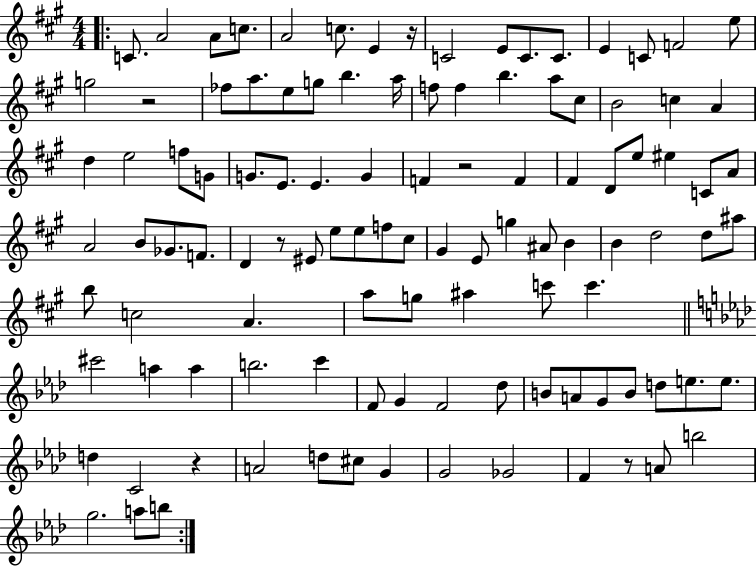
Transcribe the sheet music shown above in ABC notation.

X:1
T:
M:4/4
L:1/8
K:A
|: =C3/2 A4 A =c3/2 | A4 =c3/2 E2 z/2 | =C4 E =C3/2 =C3/2 | E2 =C =F4 e |
=g4 z4 | _f a3/2 e =g b3 a/2 | =f =f2 b3 a c | B4 =c2 A2 |
d2 e4 =f =G | =G3/2 E3/2 E3 =G2 | =F2 z4 =F2 | F2 D e ^e2 =C A |
A4 B _G3/2 =F3/2 | D2 z ^E =e =e =f c | G2 E =g2 ^A B2 | B2 d4 d ^a |
b =c4 A3 | a =g ^a2 =c' =c'3 ||
K:Ab
^c'4 =a2 =a2 | =b6 c'2 | F G2 F4 d | =B =A G =B =d =e3/2 =e3/2 |
=d2 C4 z2 | =A4 =d ^c G2 | G4 _G4 | F2 z =A =b4 |
g6 =a =b :|